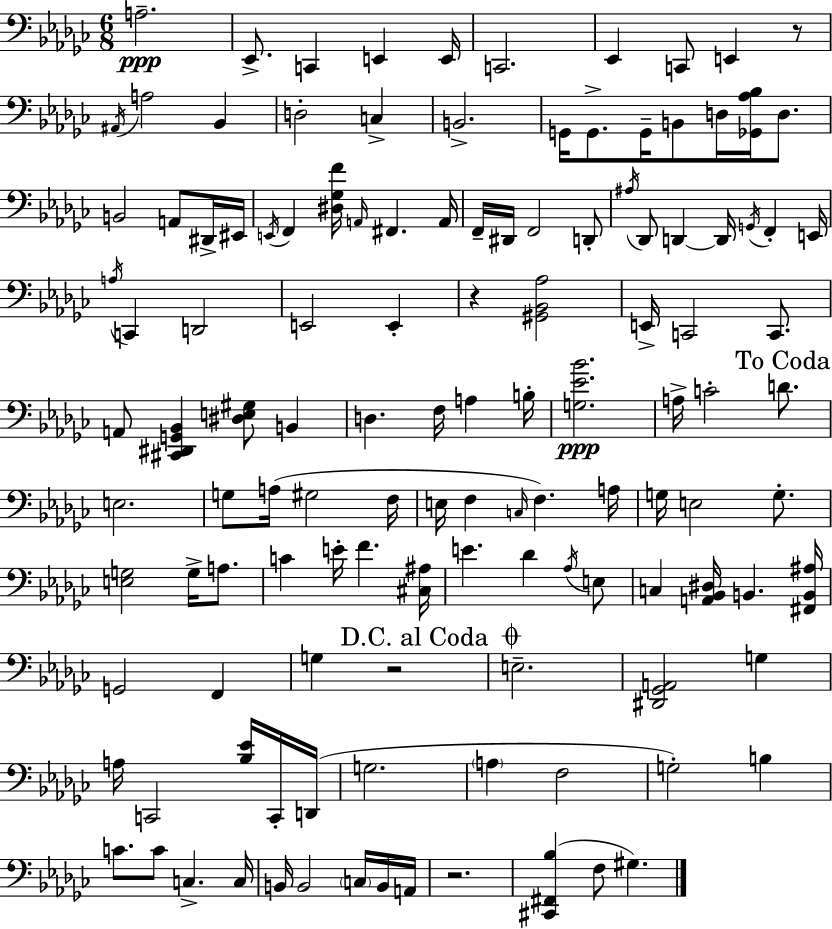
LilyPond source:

{
  \clef bass
  \numericTimeSignature
  \time 6/8
  \key ees \minor
  a2.--\ppp | ees,8.-> c,4 e,4 e,16 | c,2. | ees,4 c,8 e,4 r8 | \break \acciaccatura { ais,16 } a2 bes,4 | d2-. c4-> | b,2.-> | g,16 g,8.-> g,16-- b,8 d16 <ges, aes bes>16 d8. | \break b,2 a,8 dis,16-> eis,16 | \acciaccatura { e,16 } f,4 <dis ges f'>16 \grace { a,16 } fis,4. a,16 | f,16-- dis,16 f,2 d,8-. | \acciaccatura { ais16 } des,8 d,4~ d,16 \acciaccatura { g,16 } f,4-. e,16 | \break \acciaccatura { a16 } c,4 d,2 | e,2 e,4-. | r4 <gis, bes, aes>2 | e,16-> c,2 c,8. | \break a,8 <cis, dis, g, bes,>4 <dis e gis>8 b,4 | d4. f16 a4 b16-. | <g ees' bes'>2.\ppp | a16-> c'2-. d'8. | \break \once \override Score.RehearsalMark.break-visibility = #begin-of-line-invisible \once \override Score.RehearsalMark.self-alignment-X = #RIGHT \mark "To Coda" e2. | g8 a16( gis2 f16 | e16 f4 \grace { c16 }) f4. a16 | g16 e2 g8.-. | \break <e g>2 g16-> a8. | c'4 e'16-. f'4. <cis ais>16 | e'4. des'4 \acciaccatura { aes16 } e8 | c4 <a, bes, dis>16 b,4. <fis, b, ais>16 | \break g,2 f,4 | g4 r2 | \once \override Score.RehearsalMark.break-visibility = #begin-of-line-invisible \once \override Score.RehearsalMark.self-alignment-X = #RIGHT \mark "D.C. al Coda" <>^\markup { \musicglyph "scripts.coda" } e2.-- | <dis, ges, a,>2 g4 | \break a16 c,2 <bes ees'>16 c,16-. d,16( | g2. | \parenthesize a4 f2 | g2-.) b4 | \break c'8. c'8 c4.-> c16 | b,16 b,2 \parenthesize c16 b,16 a,16 | r2. | <cis, fis, bes>4( f8 gis4.) | \break \bar "|."
}